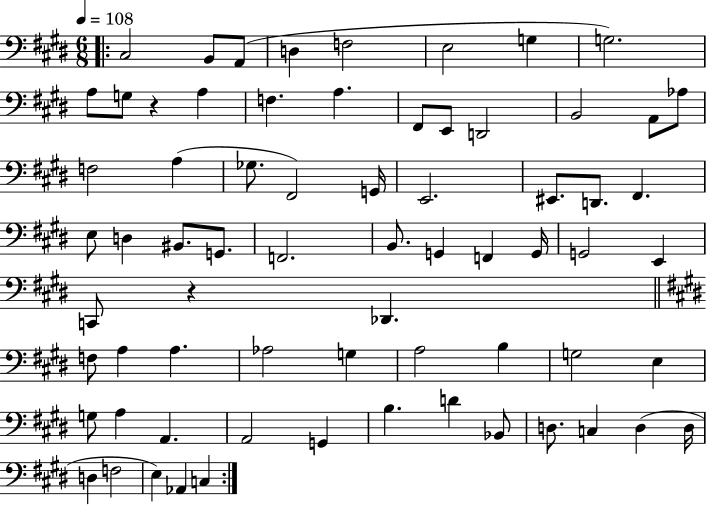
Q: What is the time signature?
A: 6/8